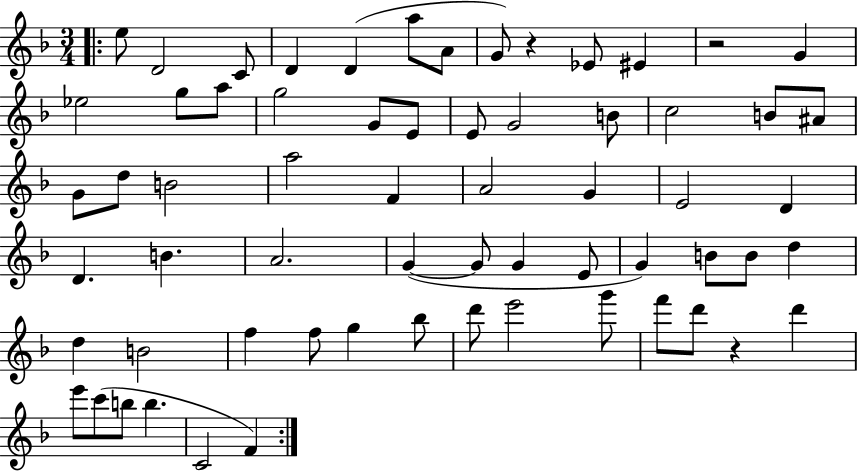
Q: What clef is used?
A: treble